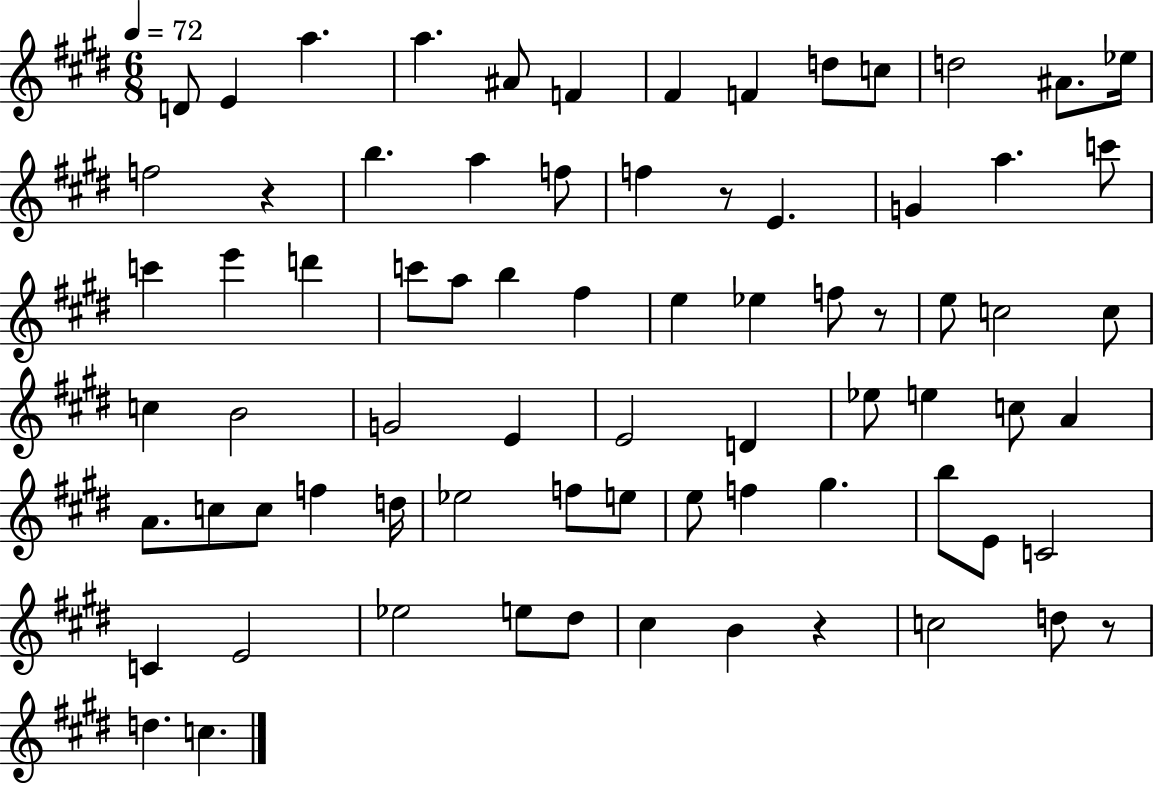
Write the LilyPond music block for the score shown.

{
  \clef treble
  \numericTimeSignature
  \time 6/8
  \key e \major
  \tempo 4 = 72
  d'8 e'4 a''4. | a''4. ais'8 f'4 | fis'4 f'4 d''8 c''8 | d''2 ais'8. ees''16 | \break f''2 r4 | b''4. a''4 f''8 | f''4 r8 e'4. | g'4 a''4. c'''8 | \break c'''4 e'''4 d'''4 | c'''8 a''8 b''4 fis''4 | e''4 ees''4 f''8 r8 | e''8 c''2 c''8 | \break c''4 b'2 | g'2 e'4 | e'2 d'4 | ees''8 e''4 c''8 a'4 | \break a'8. c''8 c''8 f''4 d''16 | ees''2 f''8 e''8 | e''8 f''4 gis''4. | b''8 e'8 c'2 | \break c'4 e'2 | ees''2 e''8 dis''8 | cis''4 b'4 r4 | c''2 d''8 r8 | \break d''4. c''4. | \bar "|."
}